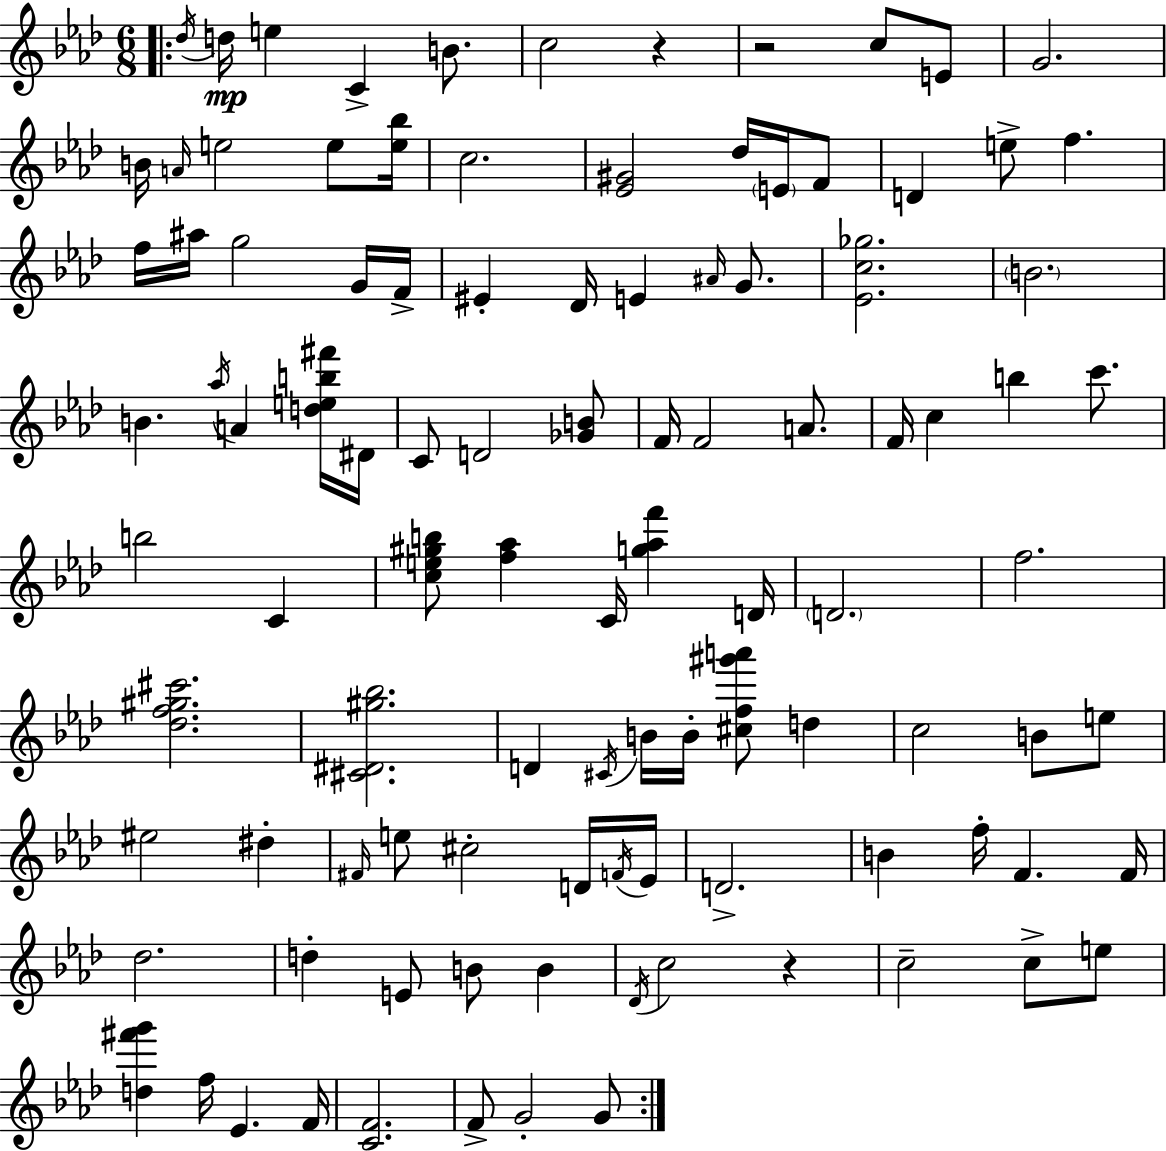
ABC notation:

X:1
T:
M:6/8
L:1/8
K:Fm
|: {/d/2} !mp!=d/2 =e2 !accent!C2 =B3/2 | c4 z2 | z4 c =E | G6 |
=B/2 {=A/2} =e4 =e [=e_b]/2 | c6 | [E^G]4 d/2 =E/2 F | =D2 !accent!=e f3 |
f/2 ^a/2 g4 G/2 !accent!F/2 | .^E2 D/2 =E2 {^A/2} G3/2 | [Ec_g]6 | =B6 |
=B3 {/a/2} =A2 [=d=e=b^f']/2 ^D/2 | C =D4 [_G=B] | F/2 F4 =A3/2 | F/2 c2 =b2 c'3/2 |
=b4 C2 | [c=e^g=b] [fa]2 C/2 [=gaf']2 =D/2 | =D6 | f6 |
[df^g^c']6 | [^C^D^gb]6 | =D2 {/^C/2} =B/2 .=B/2 [^cf^g'=a'] =d2 | c4 =B =e |
^e4 .^d2 | {^F/2} =e .^c4 =D/2 {/=F/2} _E/2 | !accent!=D6 | =B2 .f/2 F3 F/2 |
d6 | .=d2 =E =B =B2 | {/D/2} c4 z2 | !tenuto!c4 !accent!c =e |
[=d^f'g']2 =f/2 E3 =F/2 | [CF]6 | !accent!F .G4 G :|